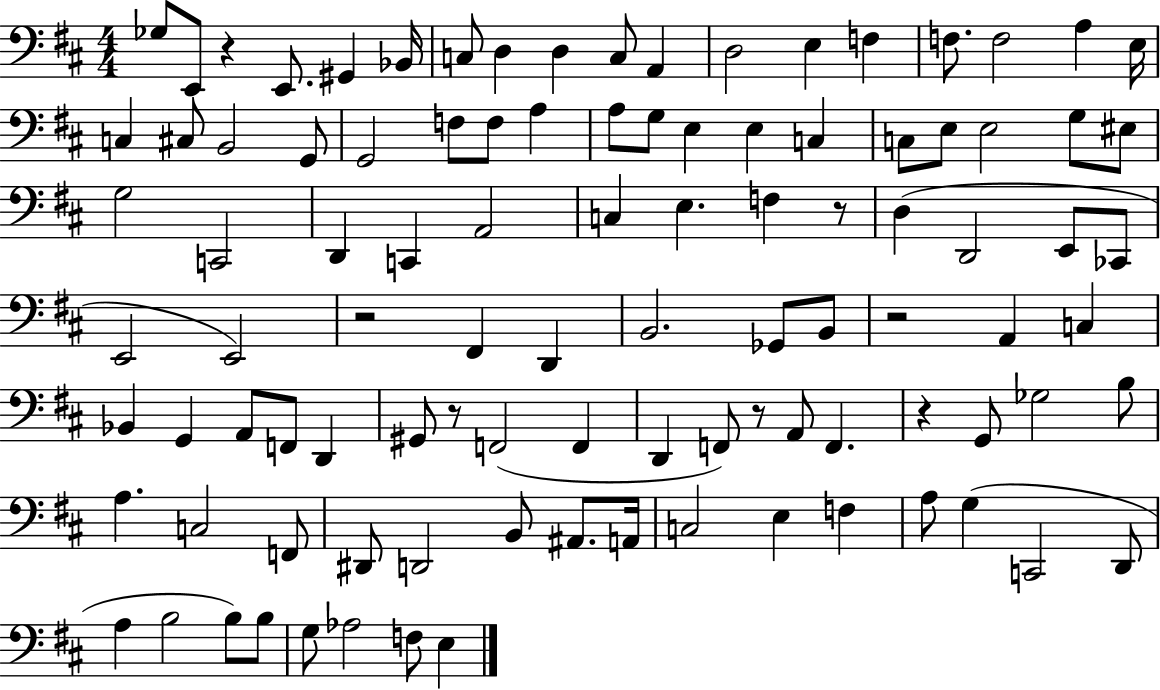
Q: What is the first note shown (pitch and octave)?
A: Gb3